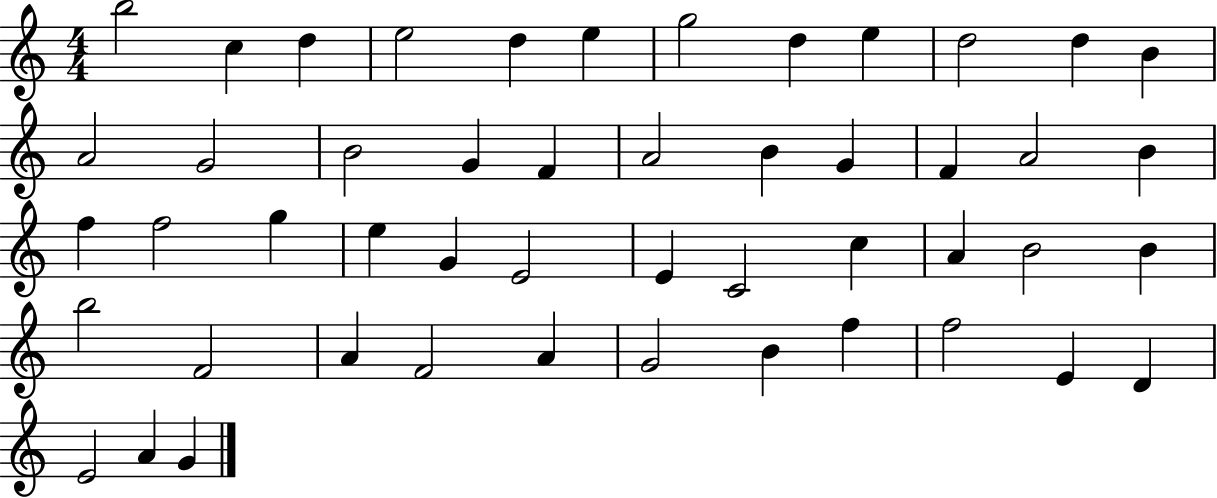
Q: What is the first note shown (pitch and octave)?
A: B5